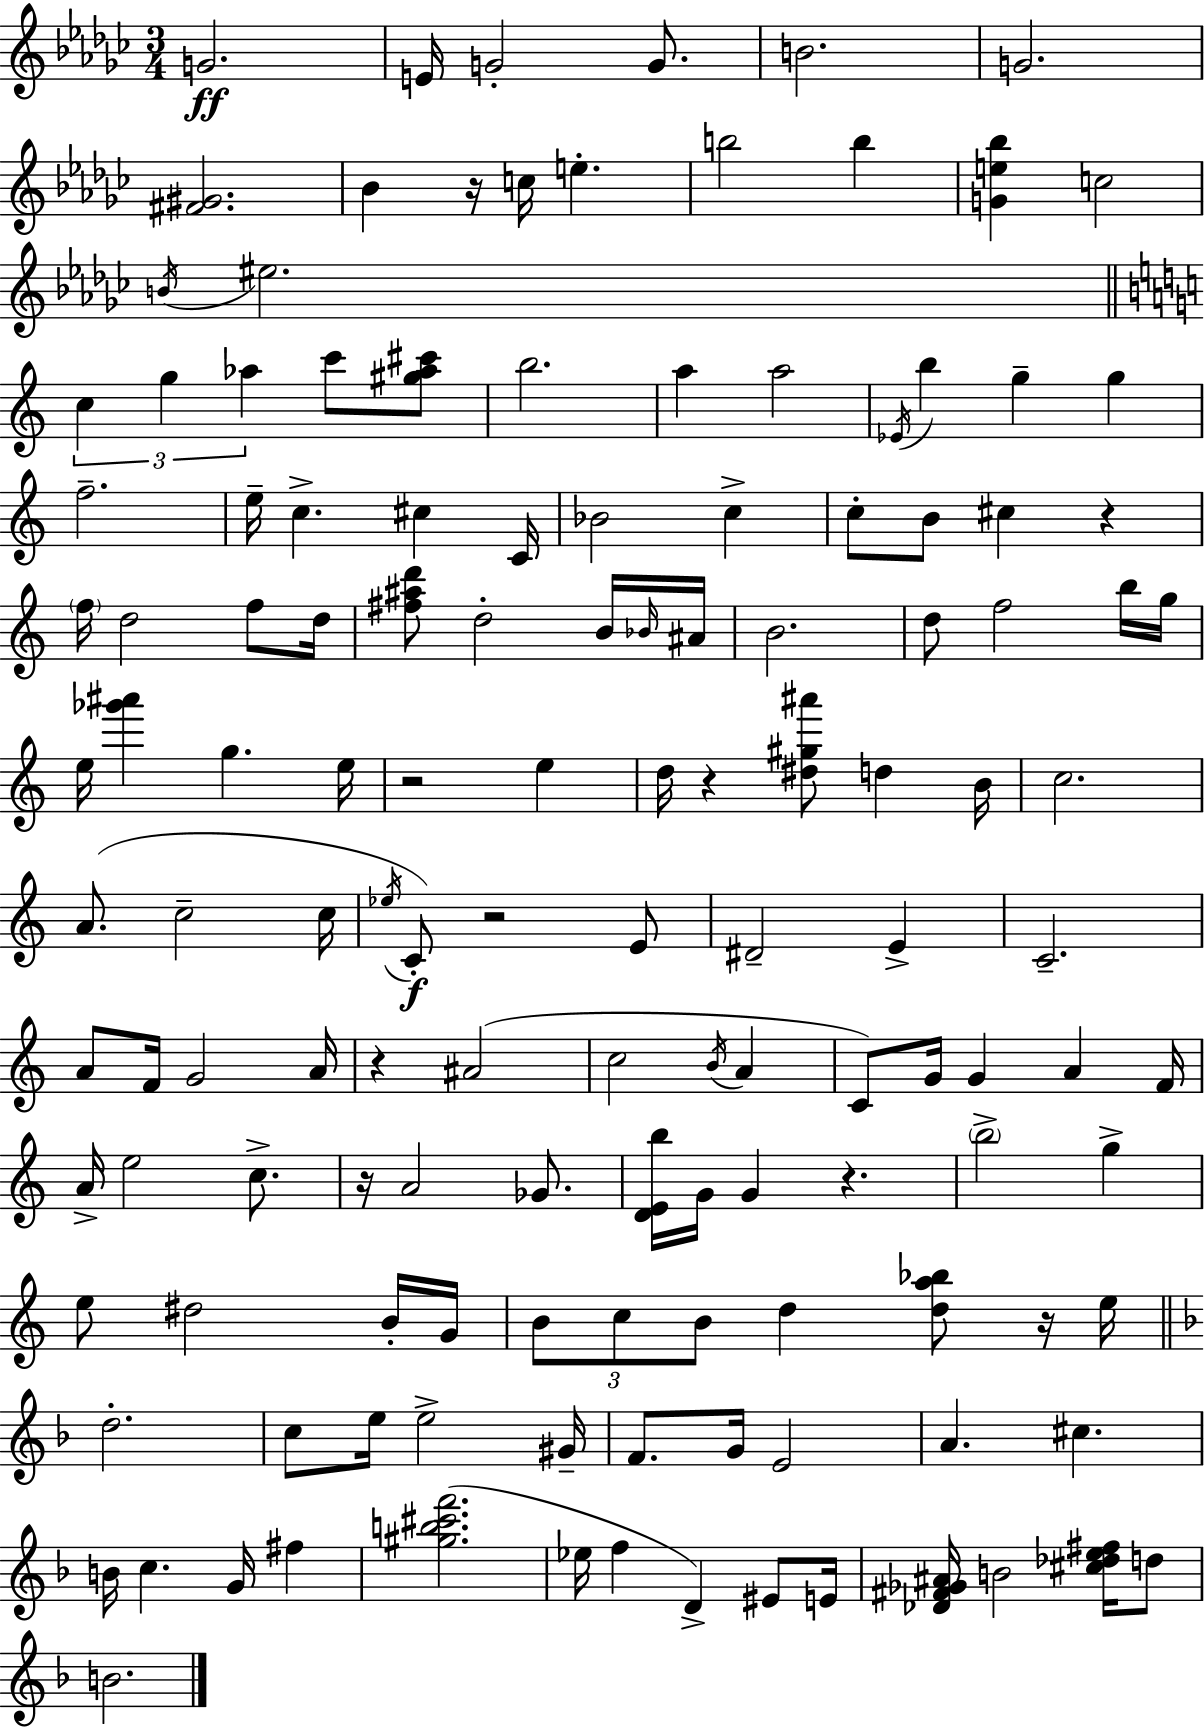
{
  \clef treble
  \numericTimeSignature
  \time 3/4
  \key ees \minor
  g'2.\ff | e'16 g'2-. g'8. | b'2. | g'2. | \break <fis' gis'>2. | bes'4 r16 c''16 e''4.-. | b''2 b''4 | <g' e'' bes''>4 c''2 | \break \acciaccatura { b'16 } eis''2. | \bar "||" \break \key c \major \tuplet 3/2 { c''4 g''4 aes''4 } c'''8 <gis'' aes'' cis'''>8 | b''2. | a''4 a''2 | \acciaccatura { ees'16 } b''4 g''4-- g''4 | \break f''2.-- | e''16-- c''4.-> cis''4 c'16 | bes'2 c''4-> | c''8-. b'8 cis''4 r4 | \break \parenthesize f''16 d''2 f''8 d''16 | <fis'' ais'' d'''>8 d''2-. b'16 \grace { bes'16 } ais'16 | b'2. | d''8 f''2 b''16 g''16 | \break e''16 <ges''' ais'''>4 g''4. e''16 | r2 e''4 | d''16 r4 <dis'' gis'' ais'''>8 d''4 b'16 | c''2. | \break a'8.( c''2-- c''16 | \acciaccatura { ees''16 }\f) c'8-. r2 e'8 | dis'2-- e'4-> | c'2.-- | \break a'8 f'16 g'2 a'16 | r4 ais'2( | c''2 \acciaccatura { b'16 } a'4 | c'8) g'16 g'4 a'4 f'16 | \break a'16-> e''2 c''8.-> | r16 a'2 ges'8. | <d' e' b''>16 g'16 g'4 r4. | \parenthesize b''2-> g''4-> | \break e''8 dis''2 b'16-. g'16 | \tuplet 3/2 { b'8 c''8 b'8 } d''4 <d'' a'' bes''>8 r16 e''16 | \bar "||" \break \key d \minor d''2.-. | c''8 e''16 e''2-> gis'16-- | f'8. g'16 e'2 | a'4. cis''4. | \break b'16 c''4. g'16 fis''4 | <gis'' b'' cis''' f'''>2.( | ees''16 f''4 d'4->) eis'8 e'16 | <des' fis' ges' ais'>16 b'2 <cis'' des'' e'' fis''>16 d''8 | \break b'2. | \bar "|."
}